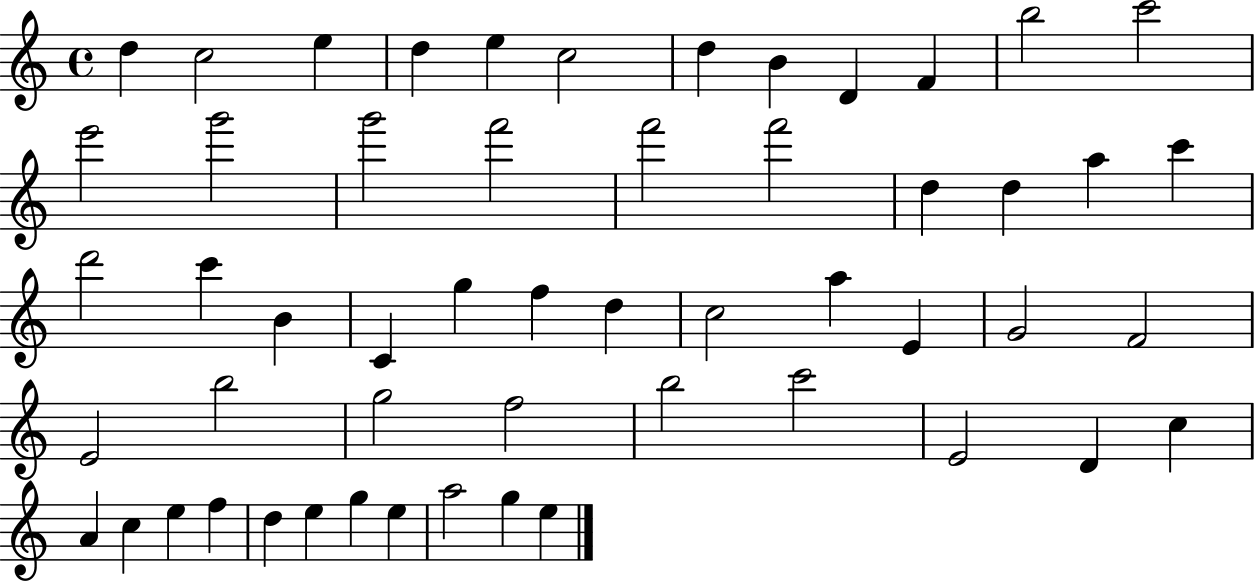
{
  \clef treble
  \time 4/4
  \defaultTimeSignature
  \key c \major
  d''4 c''2 e''4 | d''4 e''4 c''2 | d''4 b'4 d'4 f'4 | b''2 c'''2 | \break e'''2 g'''2 | g'''2 f'''2 | f'''2 f'''2 | d''4 d''4 a''4 c'''4 | \break d'''2 c'''4 b'4 | c'4 g''4 f''4 d''4 | c''2 a''4 e'4 | g'2 f'2 | \break e'2 b''2 | g''2 f''2 | b''2 c'''2 | e'2 d'4 c''4 | \break a'4 c''4 e''4 f''4 | d''4 e''4 g''4 e''4 | a''2 g''4 e''4 | \bar "|."
}